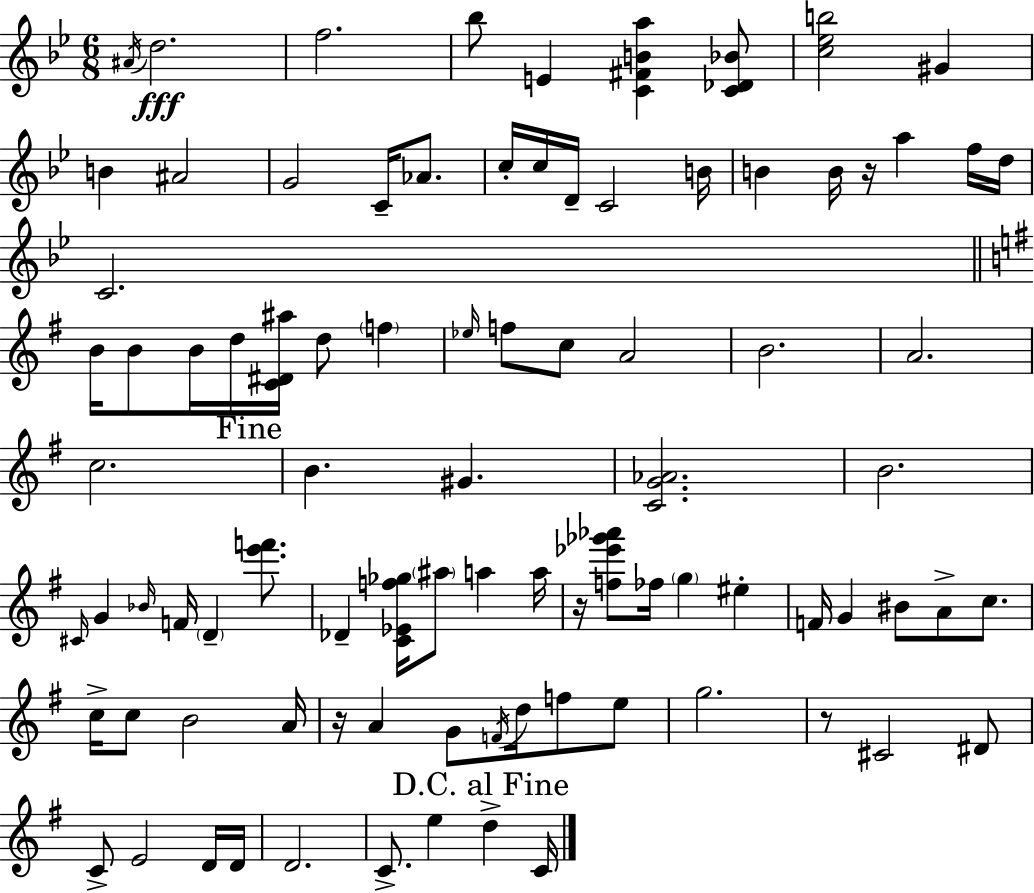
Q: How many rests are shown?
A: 4